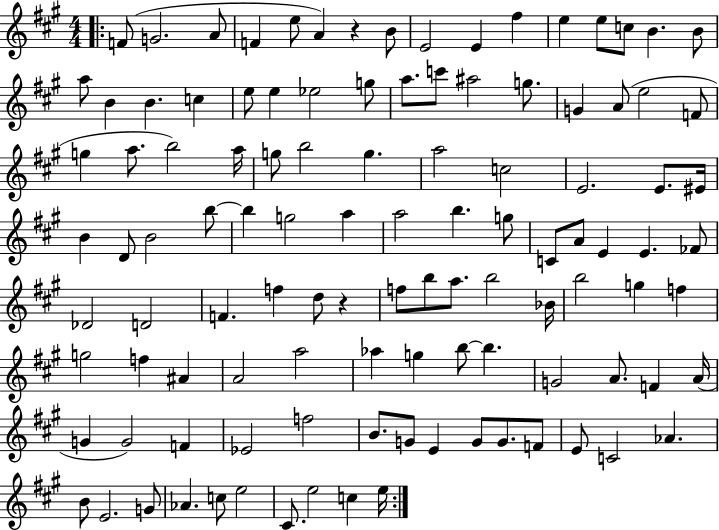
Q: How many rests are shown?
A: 2